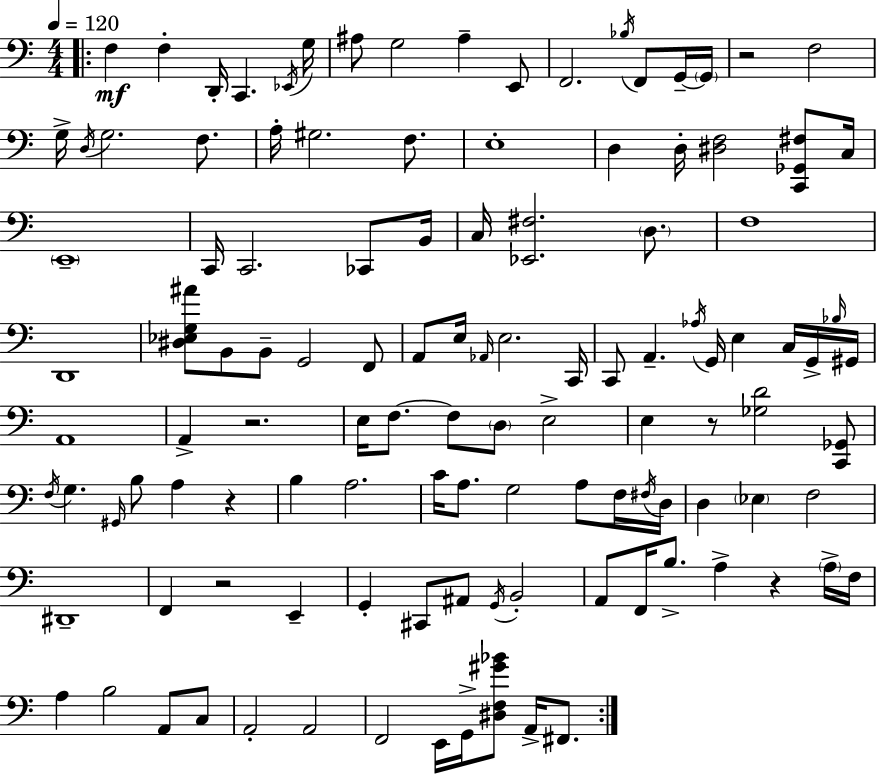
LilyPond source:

{
  \clef bass
  \numericTimeSignature
  \time 4/4
  \key a \minor
  \tempo 4 = 120
  \repeat volta 2 { \bar ".|:" f4\mf f4-. d,16-. c,4. \acciaccatura { ees,16 } g16 | ais8 g2 ais4-- e,8 | f,2. \acciaccatura { bes16 } f,8 g,16--~ \parenthesize g,16 | r2 f2 | \break g16-> \acciaccatura { d16 } g2. f8. | a16-. gis2. f8. | e1-. | d4 d16-. <dis f>2 <c, ges, fis>8 c16 | \break \parenthesize e,1-- | c,16 c,2. ces,8 b,16 | c16 <ees, fis>2. \parenthesize d8. | f1 | \break d,1 | <dis ees g ais'>8 b,8 b,8-- g,2 f,8 | a,8 e16 \grace { aes,16 } e2. c,16 | c,8 a,4.-- \acciaccatura { aes16 } g,16 e4 c16 g,16-> \grace { bes16 } gis,16 | \break a,1 | a,4-> r2. | e16 f8.~ f8 \parenthesize d8 e2-> | e4 r8 <ges d'>2 <c, ges,>8 | \break \acciaccatura { f16 } g4. \grace { gis,16 } b8 a4 r4 | b4 a2. | c'16 a8. g2 a8 f16 \acciaccatura { fis16 } d16 | d4 \parenthesize ees4 f2 | \break dis,1-- | f,4 r2 e,4-- | g,4-. cis,8 ais,8 \acciaccatura { g,16 } b,2-. | a,8 f,16 b8.-> a4-> r4 \parenthesize a16-> f16 | \break a4 b2 a,8 c8 | a,2-. a,2 | f,2 e,16 g,16-> <dis f gis' bes'>8 a,16-> fis,8. | }
}